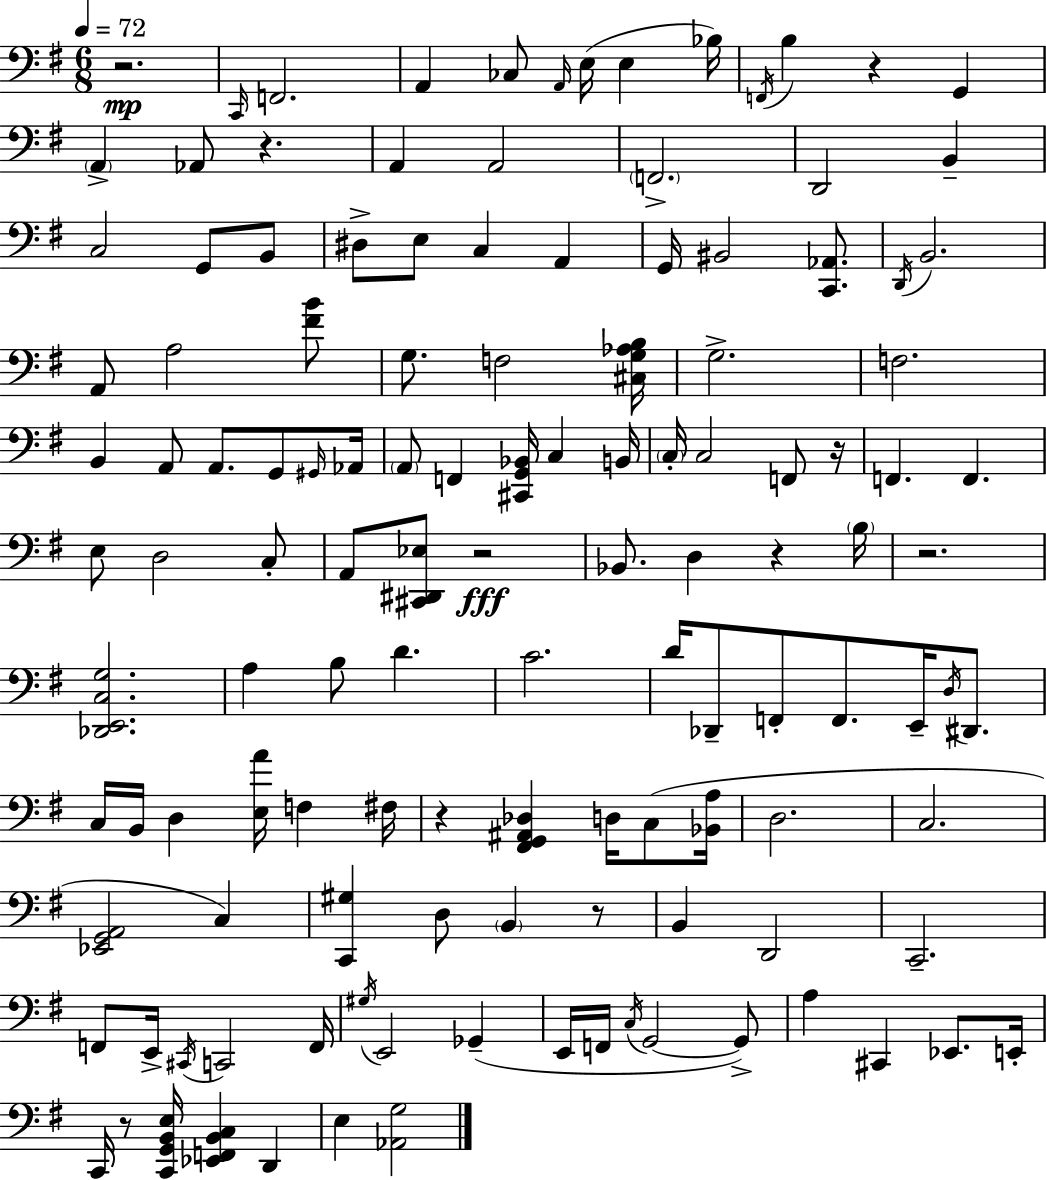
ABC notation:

X:1
T:
M:6/8
L:1/8
Q:1/4=72
K:G clef=bass
!mp!z6 | {C,,/2} =F,,6 | A,,2 _C, {A,,/2} (E,/2 E,2 _B,/2) | {/=F,,/2} B,2 z2 G,,2 |
!accent!A,,2 _A,, z3 | A,,2 A,,4 | !accent!=F,,6 | D,,4 !tenuto!B,,2 |
C,4 G,, B,, | !accent!^D, E, C,2 A,,2 | G,,/2 ^B,,4 [C,,_A,,]3/2 | {/D,,/2} B,,6 |
A,, A,4 [FB] | G,3/2 =F,4 [^C,G,_A,B,]/2 | !accent!G,6 | =F,6 |
B,,2 A,, A,,3/2 G,, {^G,,/2} _A,,/2 | A,, =F,,2 [^C,,G,,_B,,]/2 =C,2 =B,,/2 | .C,/2 C,4 =F,, z/2 | =F,,3 =F,,3 |
E, D,4 .C, | A,, [^C,,^D,,_E,] !fff!z4 | _B,,3/2 D,2 z2 =B,/2 | z6 |
[_D,,E,,C,G,]6 | A,2 B, D3 | C6 | D/2 !tenuto!_D,, .=F,, =F,,3/2 !tenuto!E,,/2 {/=D,/2} ^D,,3/2 |
C,/2 B,,/2 D,2 [E,A]/2 =F,2 ^F,/2 | z2 [F,,G,,^A,,_D,]2 =D,/2 (C, [_B,,=A,]/2 | D,6 | C,6 |
[_E,,G,,A,,]4 C,2) | [C,,^G,]2 D, B,,2 z | B,,2 D,,4 | !tenuto!C,,6 |
=F,, !accent!E,,/2 {/^C,,/2} =C,,4 =F,,/2 | {/^G,/2} E,,4 (!tenuto!_G,,2 | E,,/2 =F,,/2 {/C,/2} G,,4- !accent!G,,) | A,2 ^C,,2 _E,,3/2 .=E,,/2 |
C,,/2 z [C,,G,,B,,E,]/2 [_E,,=F,,B,,C,]2 D,,2 | E,2 [_A,,G,]4 |]